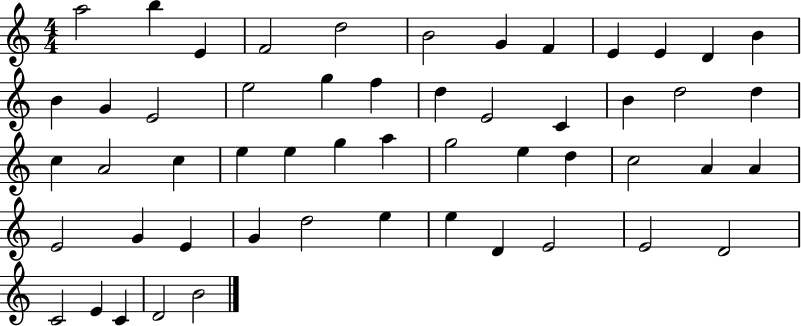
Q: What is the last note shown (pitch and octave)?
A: B4